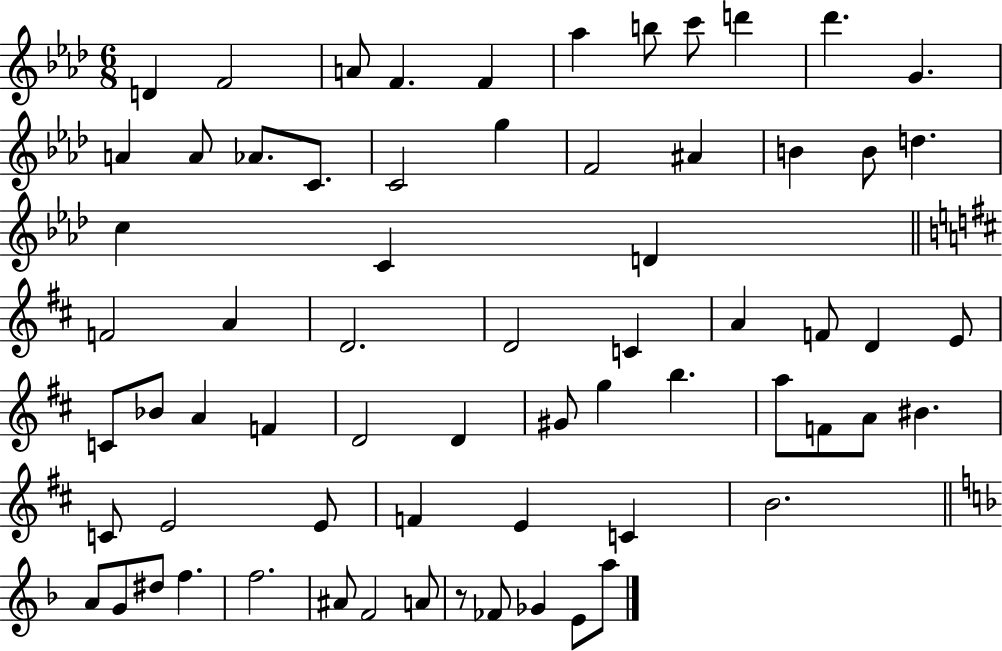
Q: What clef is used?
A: treble